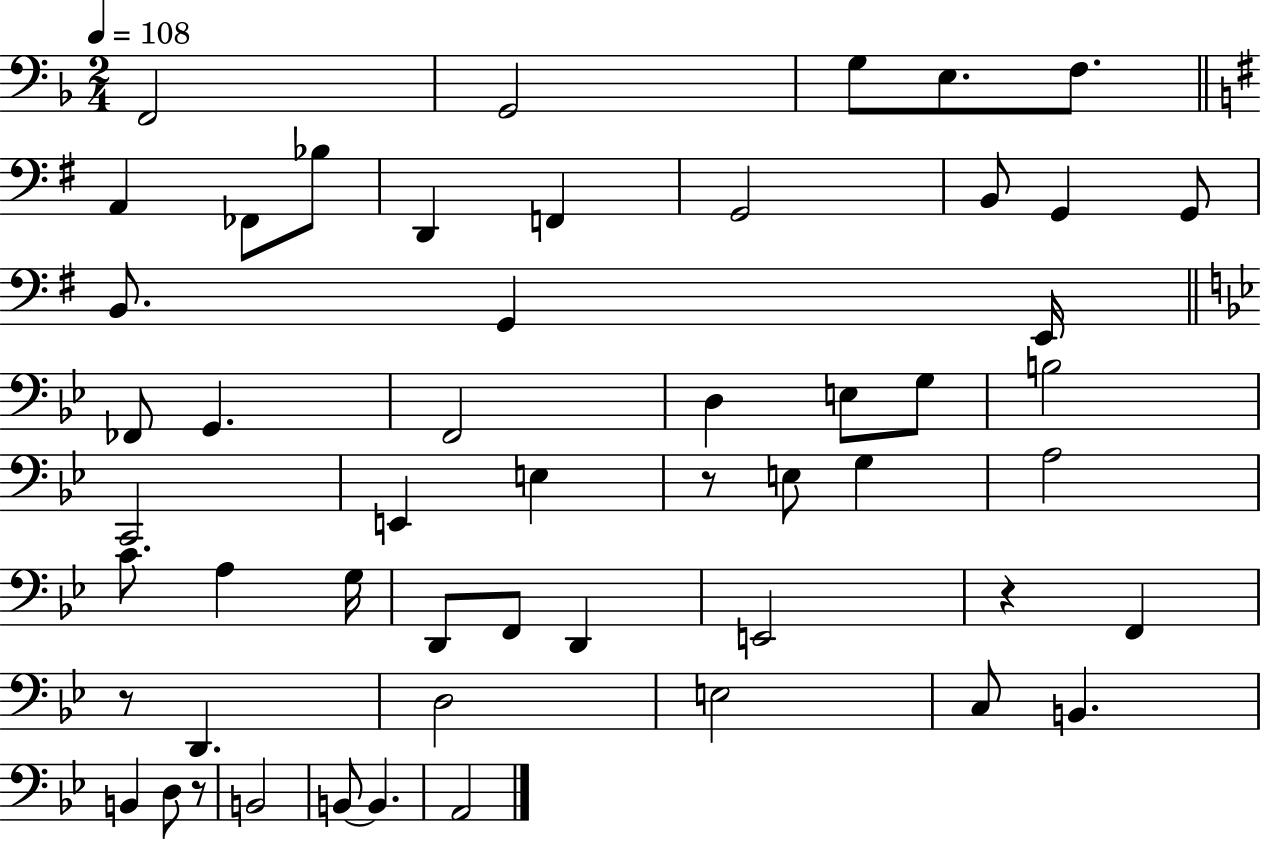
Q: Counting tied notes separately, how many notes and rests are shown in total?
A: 53